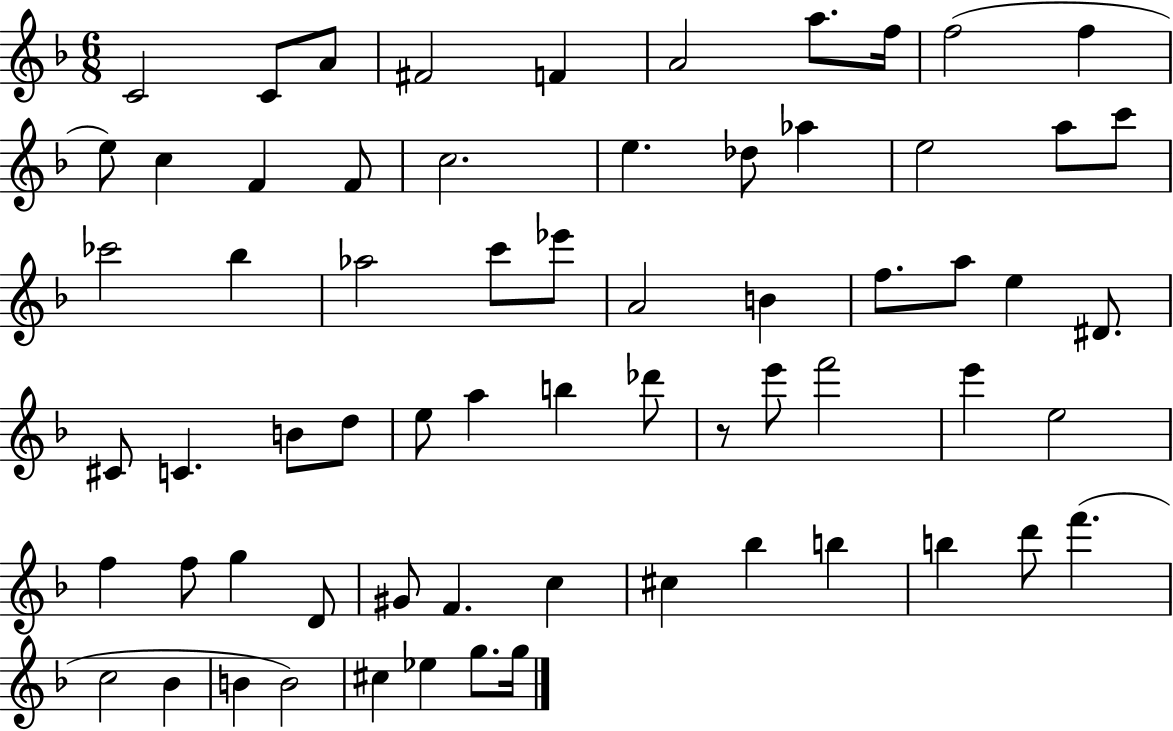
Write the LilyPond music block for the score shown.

{
  \clef treble
  \numericTimeSignature
  \time 6/8
  \key f \major
  c'2 c'8 a'8 | fis'2 f'4 | a'2 a''8. f''16 | f''2( f''4 | \break e''8) c''4 f'4 f'8 | c''2. | e''4. des''8 aes''4 | e''2 a''8 c'''8 | \break ces'''2 bes''4 | aes''2 c'''8 ees'''8 | a'2 b'4 | f''8. a''8 e''4 dis'8. | \break cis'8 c'4. b'8 d''8 | e''8 a''4 b''4 des'''8 | r8 e'''8 f'''2 | e'''4 e''2 | \break f''4 f''8 g''4 d'8 | gis'8 f'4. c''4 | cis''4 bes''4 b''4 | b''4 d'''8 f'''4.( | \break c''2 bes'4 | b'4 b'2) | cis''4 ees''4 g''8. g''16 | \bar "|."
}